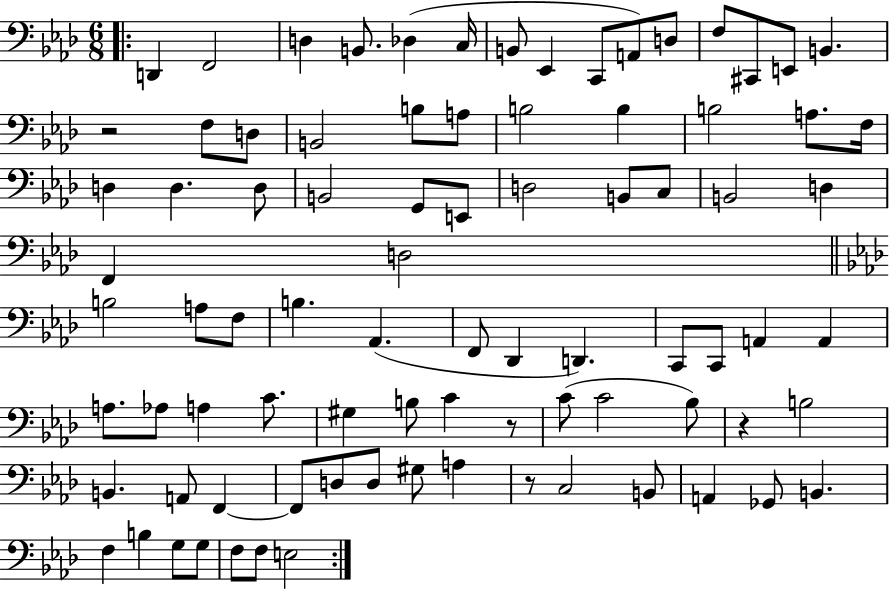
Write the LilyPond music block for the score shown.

{
  \clef bass
  \numericTimeSignature
  \time 6/8
  \key aes \major
  \repeat volta 2 { \bar ".|:" d,4 f,2 | d4 b,8. des4( c16 | b,8 ees,4 c,8 a,8) d8 | f8 cis,8 e,8 b,4. | \break r2 f8 d8 | b,2 b8 a8 | b2 b4 | b2 a8. f16 | \break d4 d4. d8 | b,2 g,8 e,8 | d2 b,8 c8 | b,2 d4 | \break f,4 d2 | \bar "||" \break \key f \minor b2 a8 f8 | b4. aes,4.( | f,8 des,4 d,4.) | c,8 c,8 a,4 a,4 | \break a8. aes8 a4 c'8. | gis4 b8 c'4 r8 | c'8( c'2 bes8) | r4 b2 | \break b,4. a,8 f,4~ | f,8 d8 d8 gis8 a4 | r8 c2 b,8 | a,4 ges,8 b,4. | \break f4 b4 g8 g8 | f8 f8 e2 | }
}